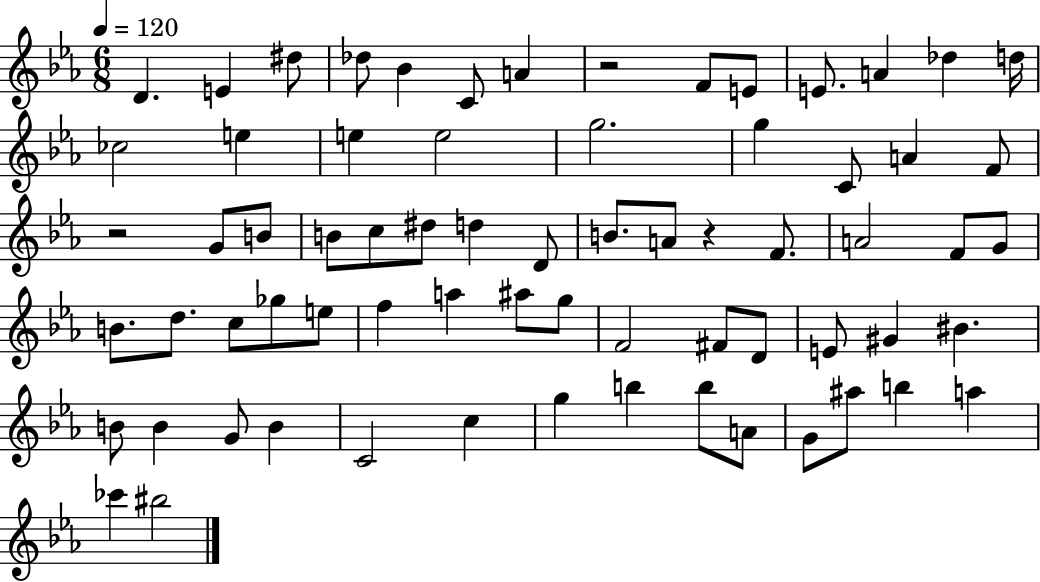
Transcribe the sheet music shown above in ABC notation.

X:1
T:
M:6/8
L:1/8
Q:1/4=120
K:Eb
D3 =E2 ^d | _d B2 C =A2 | z4 F =E | =E3/2 =A2 _d2 =d/2 |
_c4 =e2 | =e2 =e4 | g6 | g2 C =A2 F |
z4 G =B | =B c ^d =d2 =D | =B3/2 =A z2 F3/2 | =A4 F G |
=B3/2 d3/2 c _g =e | f2 =a2 ^a g | F4 ^F D | =E ^G2 ^B3 |
=B =B2 G =B2 | C4 c2 | g2 =b2 =b =A | G ^a =b2 =a2 |
_c'2 ^b4 |]